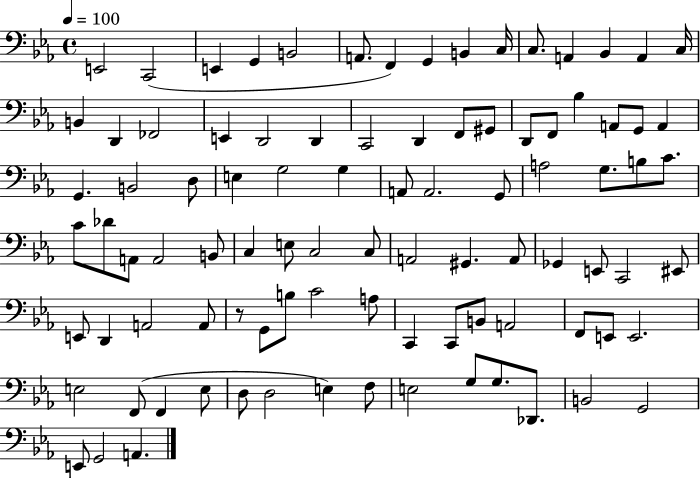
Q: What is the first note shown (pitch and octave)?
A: E2